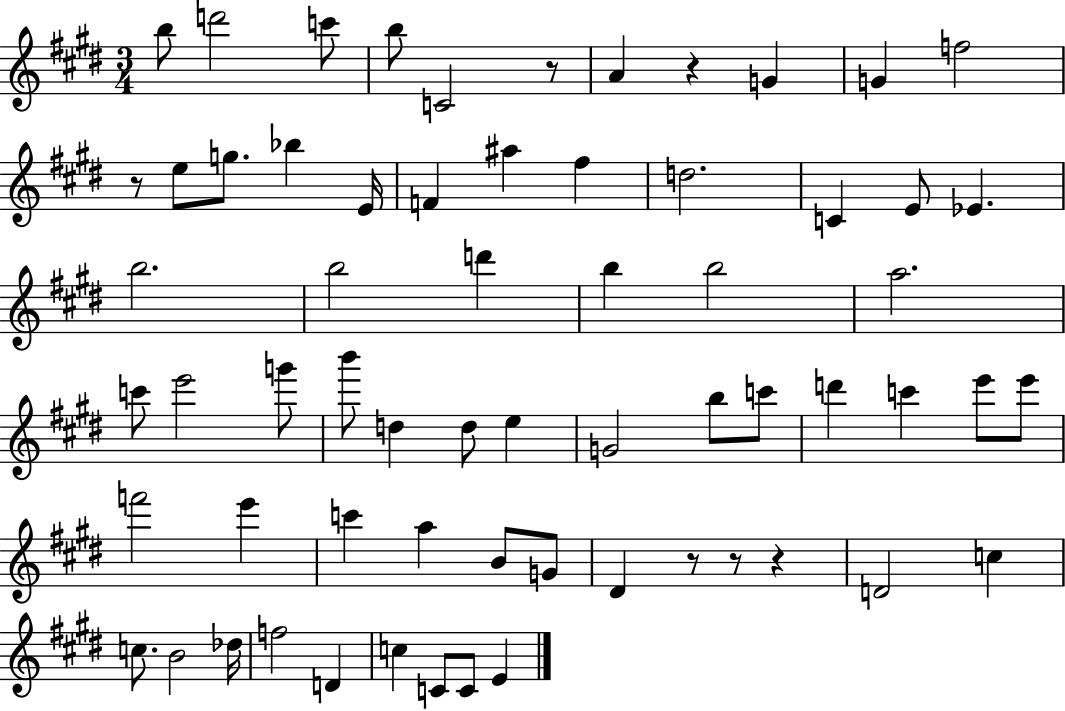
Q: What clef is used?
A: treble